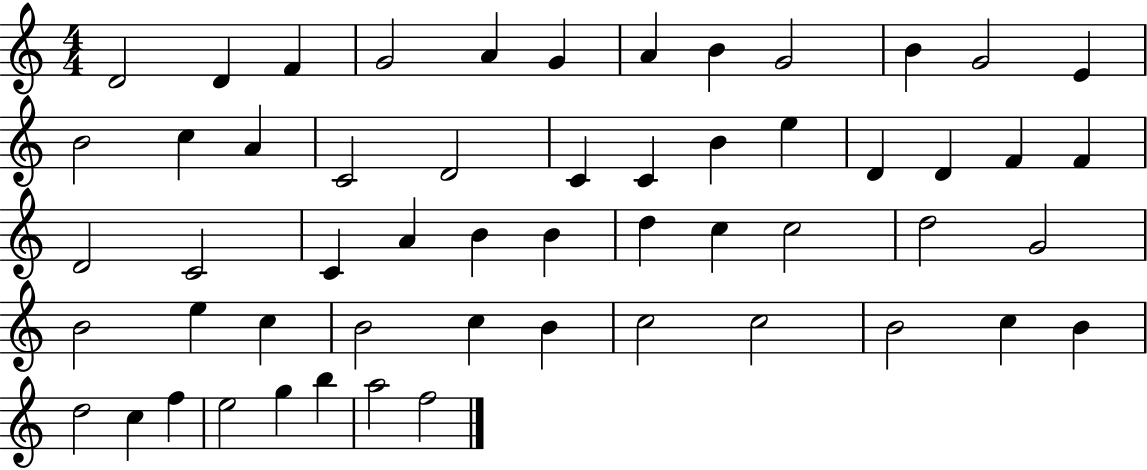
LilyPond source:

{
  \clef treble
  \numericTimeSignature
  \time 4/4
  \key c \major
  d'2 d'4 f'4 | g'2 a'4 g'4 | a'4 b'4 g'2 | b'4 g'2 e'4 | \break b'2 c''4 a'4 | c'2 d'2 | c'4 c'4 b'4 e''4 | d'4 d'4 f'4 f'4 | \break d'2 c'2 | c'4 a'4 b'4 b'4 | d''4 c''4 c''2 | d''2 g'2 | \break b'2 e''4 c''4 | b'2 c''4 b'4 | c''2 c''2 | b'2 c''4 b'4 | \break d''2 c''4 f''4 | e''2 g''4 b''4 | a''2 f''2 | \bar "|."
}